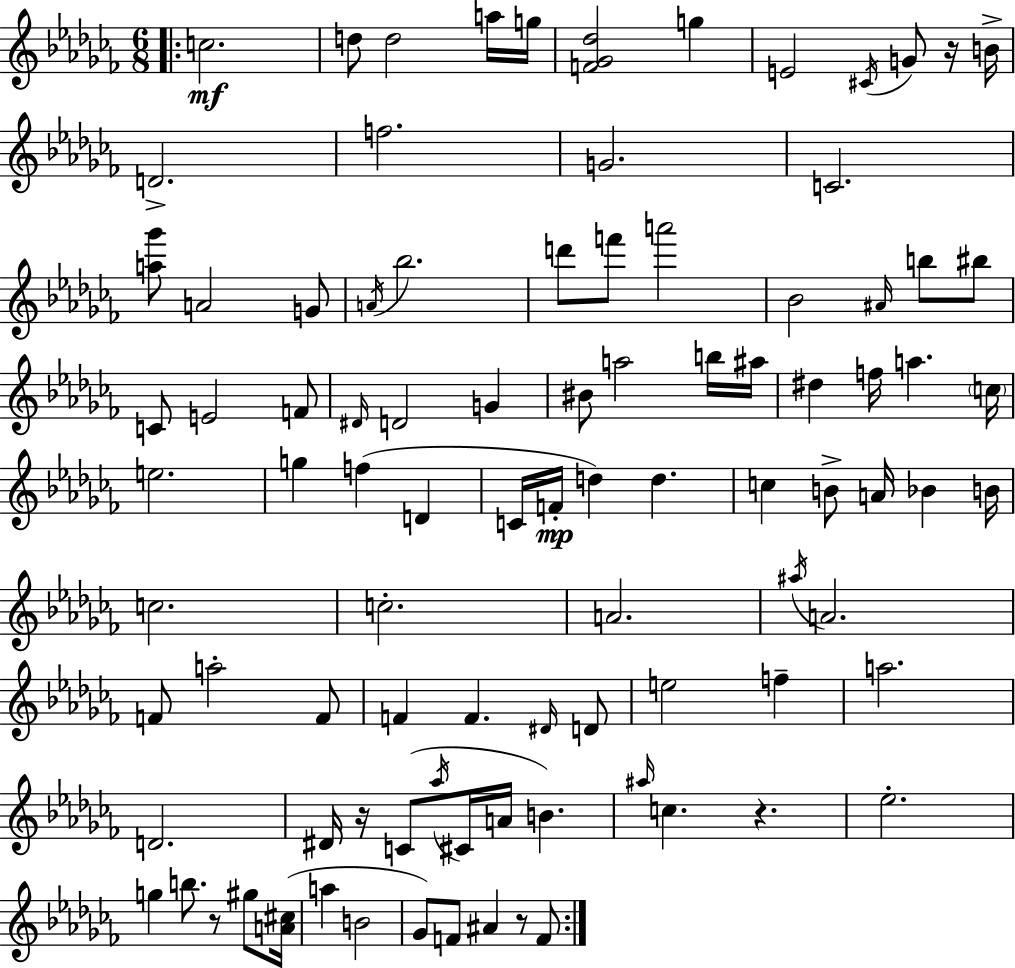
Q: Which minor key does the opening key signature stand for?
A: Ab minor